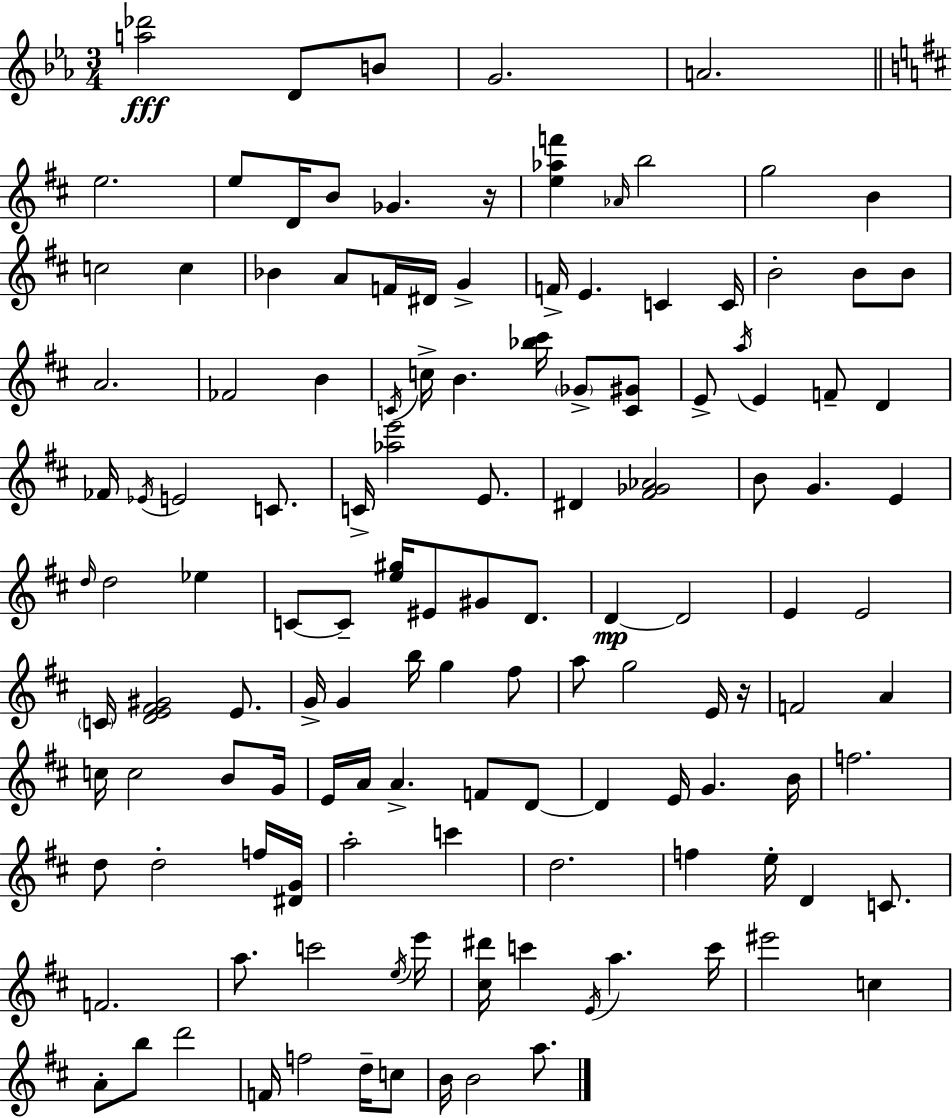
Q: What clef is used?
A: treble